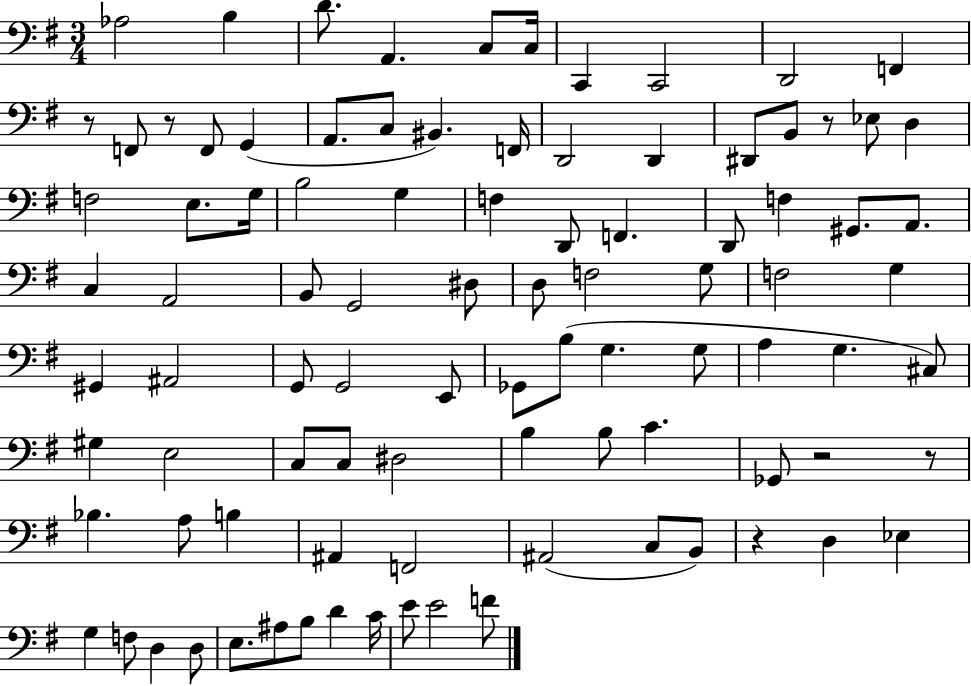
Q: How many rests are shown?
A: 6